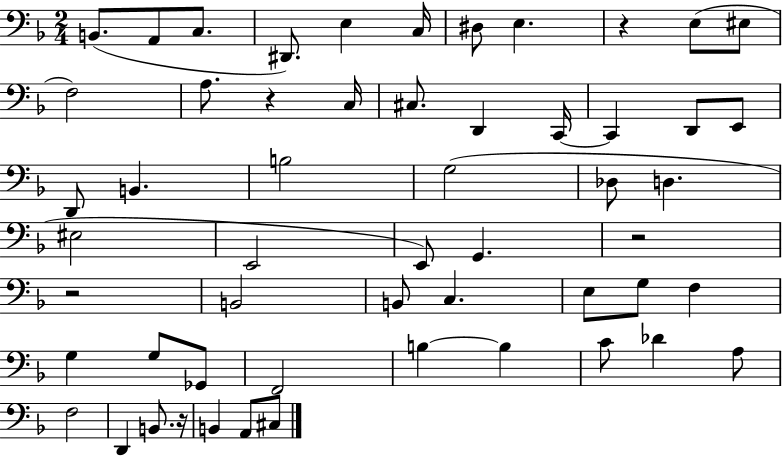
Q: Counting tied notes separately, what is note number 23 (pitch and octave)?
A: G3